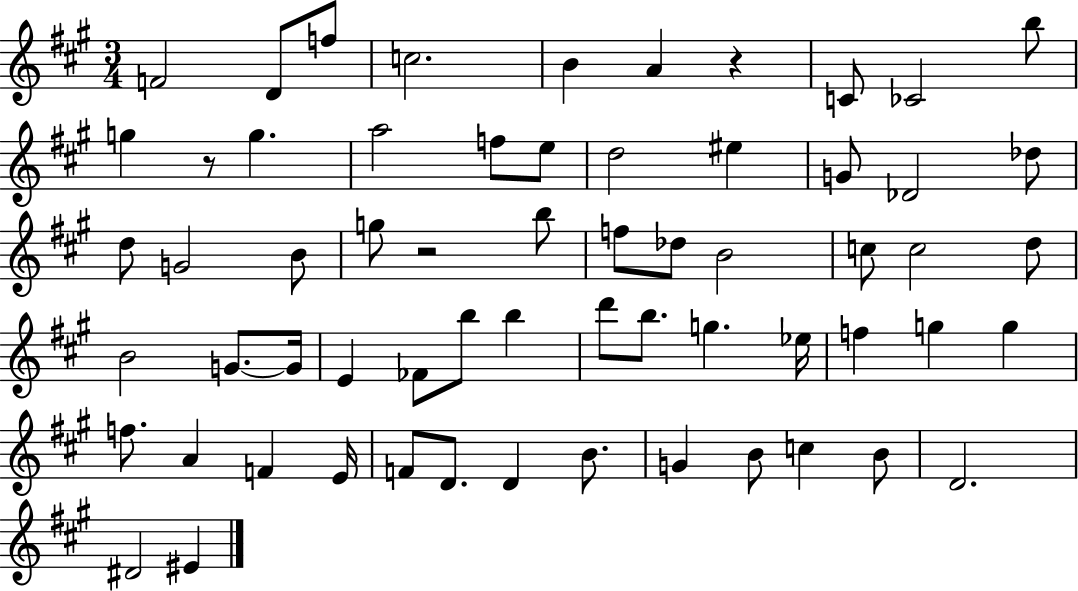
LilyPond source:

{
  \clef treble
  \numericTimeSignature
  \time 3/4
  \key a \major
  f'2 d'8 f''8 | c''2. | b'4 a'4 r4 | c'8 ces'2 b''8 | \break g''4 r8 g''4. | a''2 f''8 e''8 | d''2 eis''4 | g'8 des'2 des''8 | \break d''8 g'2 b'8 | g''8 r2 b''8 | f''8 des''8 b'2 | c''8 c''2 d''8 | \break b'2 g'8.~ g'16 | e'4 fes'8 b''8 b''4 | d'''8 b''8. g''4. ees''16 | f''4 g''4 g''4 | \break f''8. a'4 f'4 e'16 | f'8 d'8. d'4 b'8. | g'4 b'8 c''4 b'8 | d'2. | \break dis'2 eis'4 | \bar "|."
}